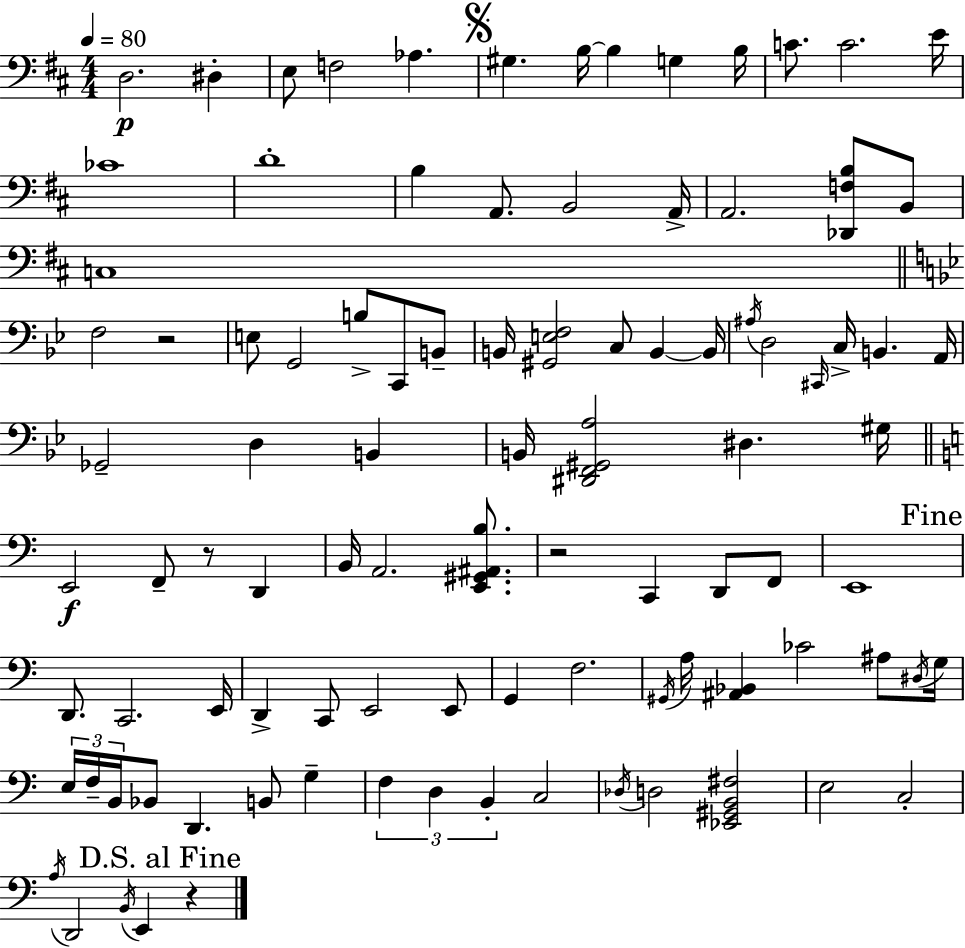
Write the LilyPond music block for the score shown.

{
  \clef bass
  \numericTimeSignature
  \time 4/4
  \key d \major
  \tempo 4 = 80
  d2.\p dis4-. | e8 f2 aes4. | \mark \markup { \musicglyph "scripts.segno" } gis4. b16~ b4 g4 b16 | c'8. c'2. e'16 | \break ces'1 | d'1-. | b4 a,8. b,2 a,16-> | a,2. <des, f b>8 b,8 | \break c1 | \bar "||" \break \key g \minor f2 r2 | e8 g,2 b8-> c,8 b,8-- | b,16 <gis, e f>2 c8 b,4~ b,16 | \acciaccatura { ais16 } d2 \grace { cis,16 } c16-> b,4. a,16 | \break ges,2-- d4 b,4 | b,16 <dis, f, gis, a>2 dis4. gis16 | \bar "||" \break \key c \major e,2\f f,8-- r8 d,4 | b,16 a,2. <e, gis, ais, b>8. | r2 c,4 d,8 f,8 | e,1 | \break \once \override Score.RehearsalMark.break-visibility = #begin-of-line-invisible \once \override Score.RehearsalMark.self-alignment-X = #RIGHT \mark "Fine" d,8. c,2. e,16 | d,4-> c,8 e,2 e,8 | g,4 f2. | \acciaccatura { gis,16 } a16 <ais, bes,>4 ces'2 ais8 \acciaccatura { dis16 } g16 | \break \tuplet 3/2 { e16 f16-- b,16 } bes,8 d,4. b,8 g4-- | \tuplet 3/2 { f4 d4 b,4-. } c2 | \acciaccatura { des16 } d2 <ees, gis, b, fis>2 | e2 c2-. | \break \acciaccatura { a16 } d,2 \acciaccatura { b,16 } e,4 r4 | \once \override Score.RehearsalMark.break-visibility = #begin-of-line-invisible \once \override Score.RehearsalMark.self-alignment-X = #RIGHT \mark "D.S. al Fine" \bar "|."
}